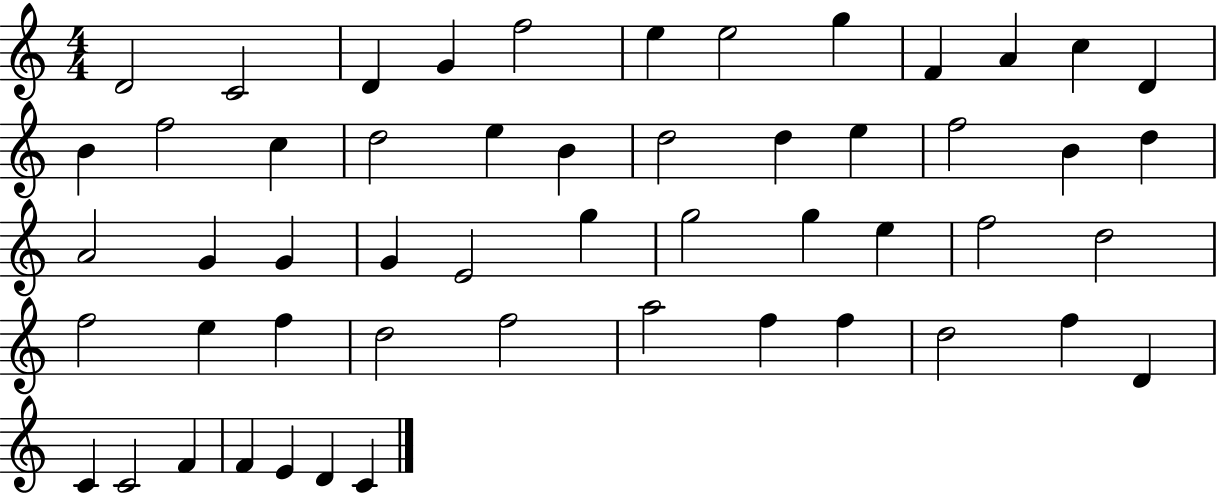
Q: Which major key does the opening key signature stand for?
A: C major